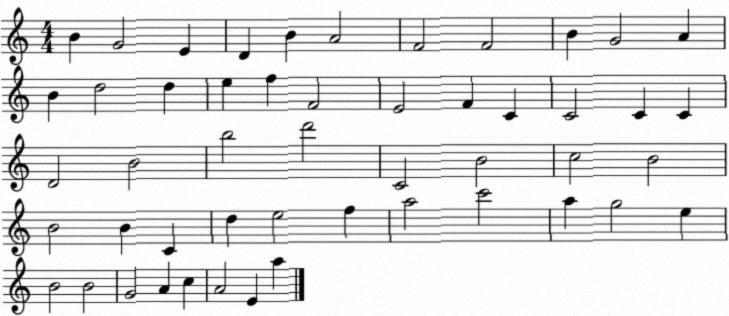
X:1
T:
M:4/4
L:1/8
K:C
B2 G4 E2 | D2 B2 A4 | F4 F4 | B2 G4 A2 |
B2 d4 d2 | e2 f2 F4 | E4 F2 C2 | C4 C2 C2 |
D4 B4 | b4 d'4 | C4 B4 | c4 B4 |
B4 B2 C2 | d2 e4 f2 | a4 c'4 | a2 g4 e2 |
B4 B4 | G4 A2 c2 | A4 E2 a2 |]